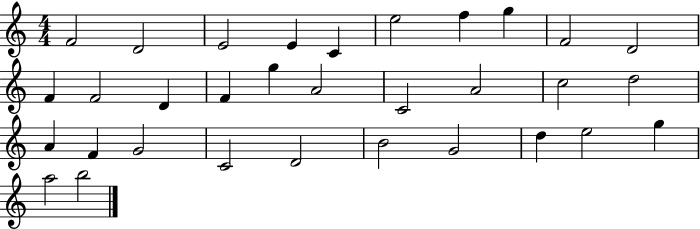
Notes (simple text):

F4/h D4/h E4/h E4/q C4/q E5/h F5/q G5/q F4/h D4/h F4/q F4/h D4/q F4/q G5/q A4/h C4/h A4/h C5/h D5/h A4/q F4/q G4/h C4/h D4/h B4/h G4/h D5/q E5/h G5/q A5/h B5/h